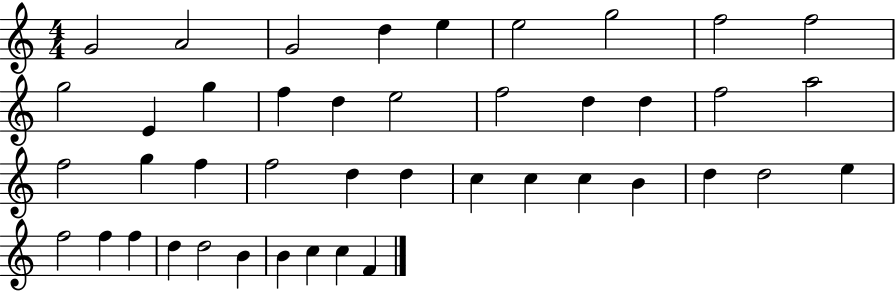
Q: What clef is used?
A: treble